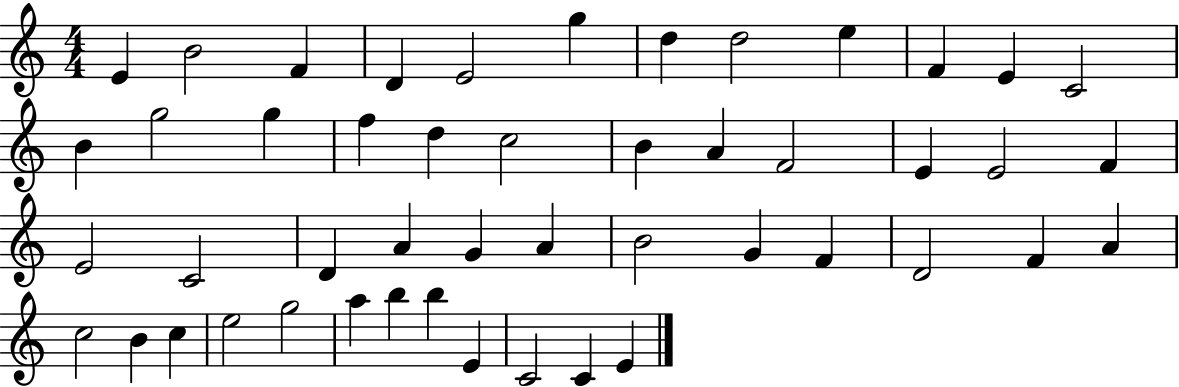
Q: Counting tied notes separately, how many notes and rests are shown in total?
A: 48